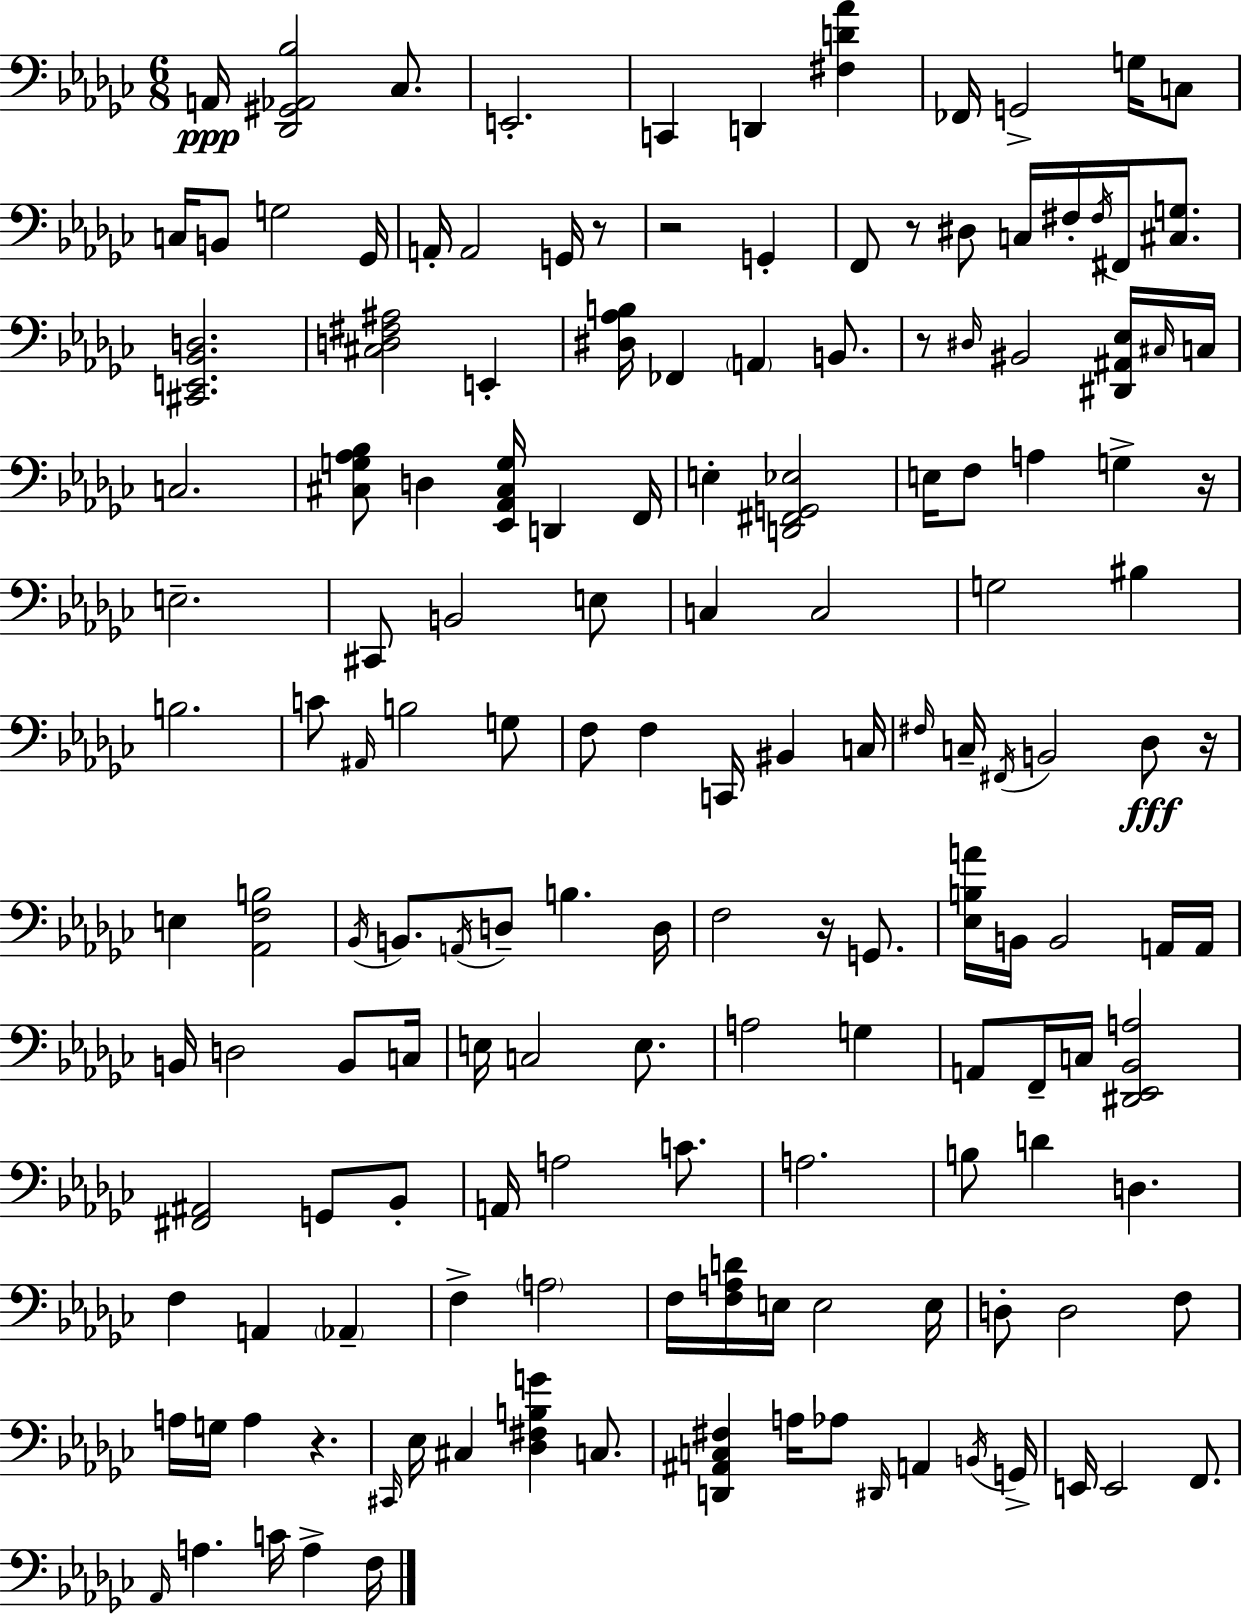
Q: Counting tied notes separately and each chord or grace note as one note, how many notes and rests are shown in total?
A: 155